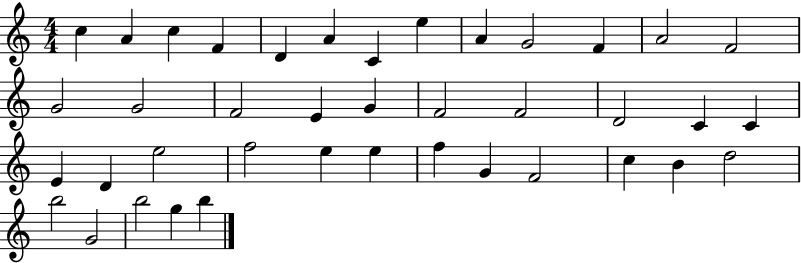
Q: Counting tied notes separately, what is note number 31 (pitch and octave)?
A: G4